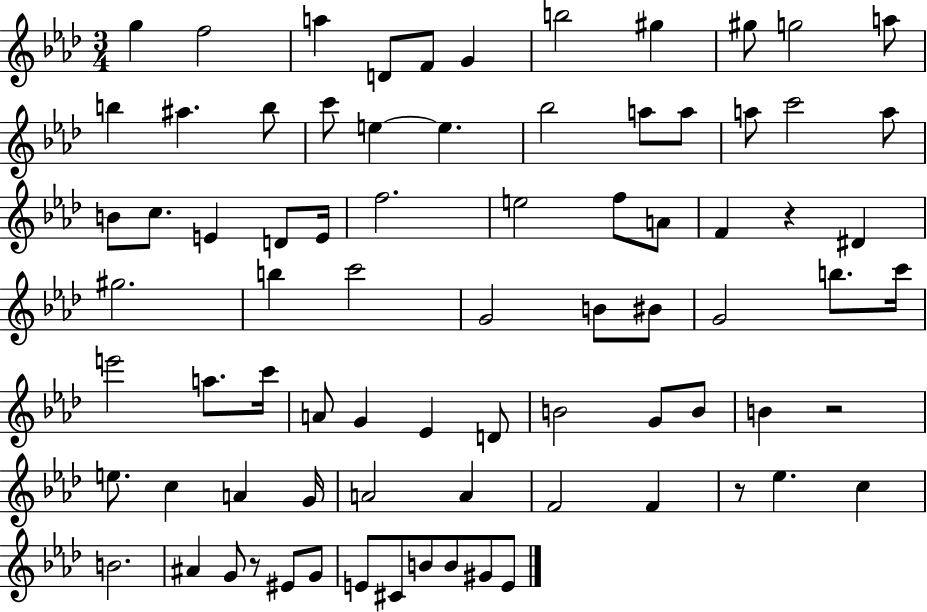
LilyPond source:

{
  \clef treble
  \numericTimeSignature
  \time 3/4
  \key aes \major
  g''4 f''2 | a''4 d'8 f'8 g'4 | b''2 gis''4 | gis''8 g''2 a''8 | \break b''4 ais''4. b''8 | c'''8 e''4~ e''4. | bes''2 a''8 a''8 | a''8 c'''2 a''8 | \break b'8 c''8. e'4 d'8 e'16 | f''2. | e''2 f''8 a'8 | f'4 r4 dis'4 | \break gis''2. | b''4 c'''2 | g'2 b'8 bis'8 | g'2 b''8. c'''16 | \break e'''2 a''8. c'''16 | a'8 g'4 ees'4 d'8 | b'2 g'8 b'8 | b'4 r2 | \break e''8. c''4 a'4 g'16 | a'2 a'4 | f'2 f'4 | r8 ees''4. c''4 | \break b'2. | ais'4 g'8 r8 eis'8 g'8 | e'8 cis'8 b'8 b'8 gis'8 e'8 | \bar "|."
}